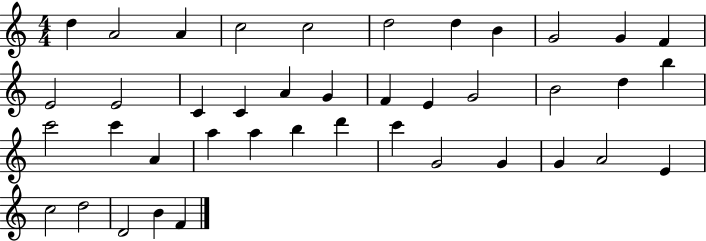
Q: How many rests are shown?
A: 0